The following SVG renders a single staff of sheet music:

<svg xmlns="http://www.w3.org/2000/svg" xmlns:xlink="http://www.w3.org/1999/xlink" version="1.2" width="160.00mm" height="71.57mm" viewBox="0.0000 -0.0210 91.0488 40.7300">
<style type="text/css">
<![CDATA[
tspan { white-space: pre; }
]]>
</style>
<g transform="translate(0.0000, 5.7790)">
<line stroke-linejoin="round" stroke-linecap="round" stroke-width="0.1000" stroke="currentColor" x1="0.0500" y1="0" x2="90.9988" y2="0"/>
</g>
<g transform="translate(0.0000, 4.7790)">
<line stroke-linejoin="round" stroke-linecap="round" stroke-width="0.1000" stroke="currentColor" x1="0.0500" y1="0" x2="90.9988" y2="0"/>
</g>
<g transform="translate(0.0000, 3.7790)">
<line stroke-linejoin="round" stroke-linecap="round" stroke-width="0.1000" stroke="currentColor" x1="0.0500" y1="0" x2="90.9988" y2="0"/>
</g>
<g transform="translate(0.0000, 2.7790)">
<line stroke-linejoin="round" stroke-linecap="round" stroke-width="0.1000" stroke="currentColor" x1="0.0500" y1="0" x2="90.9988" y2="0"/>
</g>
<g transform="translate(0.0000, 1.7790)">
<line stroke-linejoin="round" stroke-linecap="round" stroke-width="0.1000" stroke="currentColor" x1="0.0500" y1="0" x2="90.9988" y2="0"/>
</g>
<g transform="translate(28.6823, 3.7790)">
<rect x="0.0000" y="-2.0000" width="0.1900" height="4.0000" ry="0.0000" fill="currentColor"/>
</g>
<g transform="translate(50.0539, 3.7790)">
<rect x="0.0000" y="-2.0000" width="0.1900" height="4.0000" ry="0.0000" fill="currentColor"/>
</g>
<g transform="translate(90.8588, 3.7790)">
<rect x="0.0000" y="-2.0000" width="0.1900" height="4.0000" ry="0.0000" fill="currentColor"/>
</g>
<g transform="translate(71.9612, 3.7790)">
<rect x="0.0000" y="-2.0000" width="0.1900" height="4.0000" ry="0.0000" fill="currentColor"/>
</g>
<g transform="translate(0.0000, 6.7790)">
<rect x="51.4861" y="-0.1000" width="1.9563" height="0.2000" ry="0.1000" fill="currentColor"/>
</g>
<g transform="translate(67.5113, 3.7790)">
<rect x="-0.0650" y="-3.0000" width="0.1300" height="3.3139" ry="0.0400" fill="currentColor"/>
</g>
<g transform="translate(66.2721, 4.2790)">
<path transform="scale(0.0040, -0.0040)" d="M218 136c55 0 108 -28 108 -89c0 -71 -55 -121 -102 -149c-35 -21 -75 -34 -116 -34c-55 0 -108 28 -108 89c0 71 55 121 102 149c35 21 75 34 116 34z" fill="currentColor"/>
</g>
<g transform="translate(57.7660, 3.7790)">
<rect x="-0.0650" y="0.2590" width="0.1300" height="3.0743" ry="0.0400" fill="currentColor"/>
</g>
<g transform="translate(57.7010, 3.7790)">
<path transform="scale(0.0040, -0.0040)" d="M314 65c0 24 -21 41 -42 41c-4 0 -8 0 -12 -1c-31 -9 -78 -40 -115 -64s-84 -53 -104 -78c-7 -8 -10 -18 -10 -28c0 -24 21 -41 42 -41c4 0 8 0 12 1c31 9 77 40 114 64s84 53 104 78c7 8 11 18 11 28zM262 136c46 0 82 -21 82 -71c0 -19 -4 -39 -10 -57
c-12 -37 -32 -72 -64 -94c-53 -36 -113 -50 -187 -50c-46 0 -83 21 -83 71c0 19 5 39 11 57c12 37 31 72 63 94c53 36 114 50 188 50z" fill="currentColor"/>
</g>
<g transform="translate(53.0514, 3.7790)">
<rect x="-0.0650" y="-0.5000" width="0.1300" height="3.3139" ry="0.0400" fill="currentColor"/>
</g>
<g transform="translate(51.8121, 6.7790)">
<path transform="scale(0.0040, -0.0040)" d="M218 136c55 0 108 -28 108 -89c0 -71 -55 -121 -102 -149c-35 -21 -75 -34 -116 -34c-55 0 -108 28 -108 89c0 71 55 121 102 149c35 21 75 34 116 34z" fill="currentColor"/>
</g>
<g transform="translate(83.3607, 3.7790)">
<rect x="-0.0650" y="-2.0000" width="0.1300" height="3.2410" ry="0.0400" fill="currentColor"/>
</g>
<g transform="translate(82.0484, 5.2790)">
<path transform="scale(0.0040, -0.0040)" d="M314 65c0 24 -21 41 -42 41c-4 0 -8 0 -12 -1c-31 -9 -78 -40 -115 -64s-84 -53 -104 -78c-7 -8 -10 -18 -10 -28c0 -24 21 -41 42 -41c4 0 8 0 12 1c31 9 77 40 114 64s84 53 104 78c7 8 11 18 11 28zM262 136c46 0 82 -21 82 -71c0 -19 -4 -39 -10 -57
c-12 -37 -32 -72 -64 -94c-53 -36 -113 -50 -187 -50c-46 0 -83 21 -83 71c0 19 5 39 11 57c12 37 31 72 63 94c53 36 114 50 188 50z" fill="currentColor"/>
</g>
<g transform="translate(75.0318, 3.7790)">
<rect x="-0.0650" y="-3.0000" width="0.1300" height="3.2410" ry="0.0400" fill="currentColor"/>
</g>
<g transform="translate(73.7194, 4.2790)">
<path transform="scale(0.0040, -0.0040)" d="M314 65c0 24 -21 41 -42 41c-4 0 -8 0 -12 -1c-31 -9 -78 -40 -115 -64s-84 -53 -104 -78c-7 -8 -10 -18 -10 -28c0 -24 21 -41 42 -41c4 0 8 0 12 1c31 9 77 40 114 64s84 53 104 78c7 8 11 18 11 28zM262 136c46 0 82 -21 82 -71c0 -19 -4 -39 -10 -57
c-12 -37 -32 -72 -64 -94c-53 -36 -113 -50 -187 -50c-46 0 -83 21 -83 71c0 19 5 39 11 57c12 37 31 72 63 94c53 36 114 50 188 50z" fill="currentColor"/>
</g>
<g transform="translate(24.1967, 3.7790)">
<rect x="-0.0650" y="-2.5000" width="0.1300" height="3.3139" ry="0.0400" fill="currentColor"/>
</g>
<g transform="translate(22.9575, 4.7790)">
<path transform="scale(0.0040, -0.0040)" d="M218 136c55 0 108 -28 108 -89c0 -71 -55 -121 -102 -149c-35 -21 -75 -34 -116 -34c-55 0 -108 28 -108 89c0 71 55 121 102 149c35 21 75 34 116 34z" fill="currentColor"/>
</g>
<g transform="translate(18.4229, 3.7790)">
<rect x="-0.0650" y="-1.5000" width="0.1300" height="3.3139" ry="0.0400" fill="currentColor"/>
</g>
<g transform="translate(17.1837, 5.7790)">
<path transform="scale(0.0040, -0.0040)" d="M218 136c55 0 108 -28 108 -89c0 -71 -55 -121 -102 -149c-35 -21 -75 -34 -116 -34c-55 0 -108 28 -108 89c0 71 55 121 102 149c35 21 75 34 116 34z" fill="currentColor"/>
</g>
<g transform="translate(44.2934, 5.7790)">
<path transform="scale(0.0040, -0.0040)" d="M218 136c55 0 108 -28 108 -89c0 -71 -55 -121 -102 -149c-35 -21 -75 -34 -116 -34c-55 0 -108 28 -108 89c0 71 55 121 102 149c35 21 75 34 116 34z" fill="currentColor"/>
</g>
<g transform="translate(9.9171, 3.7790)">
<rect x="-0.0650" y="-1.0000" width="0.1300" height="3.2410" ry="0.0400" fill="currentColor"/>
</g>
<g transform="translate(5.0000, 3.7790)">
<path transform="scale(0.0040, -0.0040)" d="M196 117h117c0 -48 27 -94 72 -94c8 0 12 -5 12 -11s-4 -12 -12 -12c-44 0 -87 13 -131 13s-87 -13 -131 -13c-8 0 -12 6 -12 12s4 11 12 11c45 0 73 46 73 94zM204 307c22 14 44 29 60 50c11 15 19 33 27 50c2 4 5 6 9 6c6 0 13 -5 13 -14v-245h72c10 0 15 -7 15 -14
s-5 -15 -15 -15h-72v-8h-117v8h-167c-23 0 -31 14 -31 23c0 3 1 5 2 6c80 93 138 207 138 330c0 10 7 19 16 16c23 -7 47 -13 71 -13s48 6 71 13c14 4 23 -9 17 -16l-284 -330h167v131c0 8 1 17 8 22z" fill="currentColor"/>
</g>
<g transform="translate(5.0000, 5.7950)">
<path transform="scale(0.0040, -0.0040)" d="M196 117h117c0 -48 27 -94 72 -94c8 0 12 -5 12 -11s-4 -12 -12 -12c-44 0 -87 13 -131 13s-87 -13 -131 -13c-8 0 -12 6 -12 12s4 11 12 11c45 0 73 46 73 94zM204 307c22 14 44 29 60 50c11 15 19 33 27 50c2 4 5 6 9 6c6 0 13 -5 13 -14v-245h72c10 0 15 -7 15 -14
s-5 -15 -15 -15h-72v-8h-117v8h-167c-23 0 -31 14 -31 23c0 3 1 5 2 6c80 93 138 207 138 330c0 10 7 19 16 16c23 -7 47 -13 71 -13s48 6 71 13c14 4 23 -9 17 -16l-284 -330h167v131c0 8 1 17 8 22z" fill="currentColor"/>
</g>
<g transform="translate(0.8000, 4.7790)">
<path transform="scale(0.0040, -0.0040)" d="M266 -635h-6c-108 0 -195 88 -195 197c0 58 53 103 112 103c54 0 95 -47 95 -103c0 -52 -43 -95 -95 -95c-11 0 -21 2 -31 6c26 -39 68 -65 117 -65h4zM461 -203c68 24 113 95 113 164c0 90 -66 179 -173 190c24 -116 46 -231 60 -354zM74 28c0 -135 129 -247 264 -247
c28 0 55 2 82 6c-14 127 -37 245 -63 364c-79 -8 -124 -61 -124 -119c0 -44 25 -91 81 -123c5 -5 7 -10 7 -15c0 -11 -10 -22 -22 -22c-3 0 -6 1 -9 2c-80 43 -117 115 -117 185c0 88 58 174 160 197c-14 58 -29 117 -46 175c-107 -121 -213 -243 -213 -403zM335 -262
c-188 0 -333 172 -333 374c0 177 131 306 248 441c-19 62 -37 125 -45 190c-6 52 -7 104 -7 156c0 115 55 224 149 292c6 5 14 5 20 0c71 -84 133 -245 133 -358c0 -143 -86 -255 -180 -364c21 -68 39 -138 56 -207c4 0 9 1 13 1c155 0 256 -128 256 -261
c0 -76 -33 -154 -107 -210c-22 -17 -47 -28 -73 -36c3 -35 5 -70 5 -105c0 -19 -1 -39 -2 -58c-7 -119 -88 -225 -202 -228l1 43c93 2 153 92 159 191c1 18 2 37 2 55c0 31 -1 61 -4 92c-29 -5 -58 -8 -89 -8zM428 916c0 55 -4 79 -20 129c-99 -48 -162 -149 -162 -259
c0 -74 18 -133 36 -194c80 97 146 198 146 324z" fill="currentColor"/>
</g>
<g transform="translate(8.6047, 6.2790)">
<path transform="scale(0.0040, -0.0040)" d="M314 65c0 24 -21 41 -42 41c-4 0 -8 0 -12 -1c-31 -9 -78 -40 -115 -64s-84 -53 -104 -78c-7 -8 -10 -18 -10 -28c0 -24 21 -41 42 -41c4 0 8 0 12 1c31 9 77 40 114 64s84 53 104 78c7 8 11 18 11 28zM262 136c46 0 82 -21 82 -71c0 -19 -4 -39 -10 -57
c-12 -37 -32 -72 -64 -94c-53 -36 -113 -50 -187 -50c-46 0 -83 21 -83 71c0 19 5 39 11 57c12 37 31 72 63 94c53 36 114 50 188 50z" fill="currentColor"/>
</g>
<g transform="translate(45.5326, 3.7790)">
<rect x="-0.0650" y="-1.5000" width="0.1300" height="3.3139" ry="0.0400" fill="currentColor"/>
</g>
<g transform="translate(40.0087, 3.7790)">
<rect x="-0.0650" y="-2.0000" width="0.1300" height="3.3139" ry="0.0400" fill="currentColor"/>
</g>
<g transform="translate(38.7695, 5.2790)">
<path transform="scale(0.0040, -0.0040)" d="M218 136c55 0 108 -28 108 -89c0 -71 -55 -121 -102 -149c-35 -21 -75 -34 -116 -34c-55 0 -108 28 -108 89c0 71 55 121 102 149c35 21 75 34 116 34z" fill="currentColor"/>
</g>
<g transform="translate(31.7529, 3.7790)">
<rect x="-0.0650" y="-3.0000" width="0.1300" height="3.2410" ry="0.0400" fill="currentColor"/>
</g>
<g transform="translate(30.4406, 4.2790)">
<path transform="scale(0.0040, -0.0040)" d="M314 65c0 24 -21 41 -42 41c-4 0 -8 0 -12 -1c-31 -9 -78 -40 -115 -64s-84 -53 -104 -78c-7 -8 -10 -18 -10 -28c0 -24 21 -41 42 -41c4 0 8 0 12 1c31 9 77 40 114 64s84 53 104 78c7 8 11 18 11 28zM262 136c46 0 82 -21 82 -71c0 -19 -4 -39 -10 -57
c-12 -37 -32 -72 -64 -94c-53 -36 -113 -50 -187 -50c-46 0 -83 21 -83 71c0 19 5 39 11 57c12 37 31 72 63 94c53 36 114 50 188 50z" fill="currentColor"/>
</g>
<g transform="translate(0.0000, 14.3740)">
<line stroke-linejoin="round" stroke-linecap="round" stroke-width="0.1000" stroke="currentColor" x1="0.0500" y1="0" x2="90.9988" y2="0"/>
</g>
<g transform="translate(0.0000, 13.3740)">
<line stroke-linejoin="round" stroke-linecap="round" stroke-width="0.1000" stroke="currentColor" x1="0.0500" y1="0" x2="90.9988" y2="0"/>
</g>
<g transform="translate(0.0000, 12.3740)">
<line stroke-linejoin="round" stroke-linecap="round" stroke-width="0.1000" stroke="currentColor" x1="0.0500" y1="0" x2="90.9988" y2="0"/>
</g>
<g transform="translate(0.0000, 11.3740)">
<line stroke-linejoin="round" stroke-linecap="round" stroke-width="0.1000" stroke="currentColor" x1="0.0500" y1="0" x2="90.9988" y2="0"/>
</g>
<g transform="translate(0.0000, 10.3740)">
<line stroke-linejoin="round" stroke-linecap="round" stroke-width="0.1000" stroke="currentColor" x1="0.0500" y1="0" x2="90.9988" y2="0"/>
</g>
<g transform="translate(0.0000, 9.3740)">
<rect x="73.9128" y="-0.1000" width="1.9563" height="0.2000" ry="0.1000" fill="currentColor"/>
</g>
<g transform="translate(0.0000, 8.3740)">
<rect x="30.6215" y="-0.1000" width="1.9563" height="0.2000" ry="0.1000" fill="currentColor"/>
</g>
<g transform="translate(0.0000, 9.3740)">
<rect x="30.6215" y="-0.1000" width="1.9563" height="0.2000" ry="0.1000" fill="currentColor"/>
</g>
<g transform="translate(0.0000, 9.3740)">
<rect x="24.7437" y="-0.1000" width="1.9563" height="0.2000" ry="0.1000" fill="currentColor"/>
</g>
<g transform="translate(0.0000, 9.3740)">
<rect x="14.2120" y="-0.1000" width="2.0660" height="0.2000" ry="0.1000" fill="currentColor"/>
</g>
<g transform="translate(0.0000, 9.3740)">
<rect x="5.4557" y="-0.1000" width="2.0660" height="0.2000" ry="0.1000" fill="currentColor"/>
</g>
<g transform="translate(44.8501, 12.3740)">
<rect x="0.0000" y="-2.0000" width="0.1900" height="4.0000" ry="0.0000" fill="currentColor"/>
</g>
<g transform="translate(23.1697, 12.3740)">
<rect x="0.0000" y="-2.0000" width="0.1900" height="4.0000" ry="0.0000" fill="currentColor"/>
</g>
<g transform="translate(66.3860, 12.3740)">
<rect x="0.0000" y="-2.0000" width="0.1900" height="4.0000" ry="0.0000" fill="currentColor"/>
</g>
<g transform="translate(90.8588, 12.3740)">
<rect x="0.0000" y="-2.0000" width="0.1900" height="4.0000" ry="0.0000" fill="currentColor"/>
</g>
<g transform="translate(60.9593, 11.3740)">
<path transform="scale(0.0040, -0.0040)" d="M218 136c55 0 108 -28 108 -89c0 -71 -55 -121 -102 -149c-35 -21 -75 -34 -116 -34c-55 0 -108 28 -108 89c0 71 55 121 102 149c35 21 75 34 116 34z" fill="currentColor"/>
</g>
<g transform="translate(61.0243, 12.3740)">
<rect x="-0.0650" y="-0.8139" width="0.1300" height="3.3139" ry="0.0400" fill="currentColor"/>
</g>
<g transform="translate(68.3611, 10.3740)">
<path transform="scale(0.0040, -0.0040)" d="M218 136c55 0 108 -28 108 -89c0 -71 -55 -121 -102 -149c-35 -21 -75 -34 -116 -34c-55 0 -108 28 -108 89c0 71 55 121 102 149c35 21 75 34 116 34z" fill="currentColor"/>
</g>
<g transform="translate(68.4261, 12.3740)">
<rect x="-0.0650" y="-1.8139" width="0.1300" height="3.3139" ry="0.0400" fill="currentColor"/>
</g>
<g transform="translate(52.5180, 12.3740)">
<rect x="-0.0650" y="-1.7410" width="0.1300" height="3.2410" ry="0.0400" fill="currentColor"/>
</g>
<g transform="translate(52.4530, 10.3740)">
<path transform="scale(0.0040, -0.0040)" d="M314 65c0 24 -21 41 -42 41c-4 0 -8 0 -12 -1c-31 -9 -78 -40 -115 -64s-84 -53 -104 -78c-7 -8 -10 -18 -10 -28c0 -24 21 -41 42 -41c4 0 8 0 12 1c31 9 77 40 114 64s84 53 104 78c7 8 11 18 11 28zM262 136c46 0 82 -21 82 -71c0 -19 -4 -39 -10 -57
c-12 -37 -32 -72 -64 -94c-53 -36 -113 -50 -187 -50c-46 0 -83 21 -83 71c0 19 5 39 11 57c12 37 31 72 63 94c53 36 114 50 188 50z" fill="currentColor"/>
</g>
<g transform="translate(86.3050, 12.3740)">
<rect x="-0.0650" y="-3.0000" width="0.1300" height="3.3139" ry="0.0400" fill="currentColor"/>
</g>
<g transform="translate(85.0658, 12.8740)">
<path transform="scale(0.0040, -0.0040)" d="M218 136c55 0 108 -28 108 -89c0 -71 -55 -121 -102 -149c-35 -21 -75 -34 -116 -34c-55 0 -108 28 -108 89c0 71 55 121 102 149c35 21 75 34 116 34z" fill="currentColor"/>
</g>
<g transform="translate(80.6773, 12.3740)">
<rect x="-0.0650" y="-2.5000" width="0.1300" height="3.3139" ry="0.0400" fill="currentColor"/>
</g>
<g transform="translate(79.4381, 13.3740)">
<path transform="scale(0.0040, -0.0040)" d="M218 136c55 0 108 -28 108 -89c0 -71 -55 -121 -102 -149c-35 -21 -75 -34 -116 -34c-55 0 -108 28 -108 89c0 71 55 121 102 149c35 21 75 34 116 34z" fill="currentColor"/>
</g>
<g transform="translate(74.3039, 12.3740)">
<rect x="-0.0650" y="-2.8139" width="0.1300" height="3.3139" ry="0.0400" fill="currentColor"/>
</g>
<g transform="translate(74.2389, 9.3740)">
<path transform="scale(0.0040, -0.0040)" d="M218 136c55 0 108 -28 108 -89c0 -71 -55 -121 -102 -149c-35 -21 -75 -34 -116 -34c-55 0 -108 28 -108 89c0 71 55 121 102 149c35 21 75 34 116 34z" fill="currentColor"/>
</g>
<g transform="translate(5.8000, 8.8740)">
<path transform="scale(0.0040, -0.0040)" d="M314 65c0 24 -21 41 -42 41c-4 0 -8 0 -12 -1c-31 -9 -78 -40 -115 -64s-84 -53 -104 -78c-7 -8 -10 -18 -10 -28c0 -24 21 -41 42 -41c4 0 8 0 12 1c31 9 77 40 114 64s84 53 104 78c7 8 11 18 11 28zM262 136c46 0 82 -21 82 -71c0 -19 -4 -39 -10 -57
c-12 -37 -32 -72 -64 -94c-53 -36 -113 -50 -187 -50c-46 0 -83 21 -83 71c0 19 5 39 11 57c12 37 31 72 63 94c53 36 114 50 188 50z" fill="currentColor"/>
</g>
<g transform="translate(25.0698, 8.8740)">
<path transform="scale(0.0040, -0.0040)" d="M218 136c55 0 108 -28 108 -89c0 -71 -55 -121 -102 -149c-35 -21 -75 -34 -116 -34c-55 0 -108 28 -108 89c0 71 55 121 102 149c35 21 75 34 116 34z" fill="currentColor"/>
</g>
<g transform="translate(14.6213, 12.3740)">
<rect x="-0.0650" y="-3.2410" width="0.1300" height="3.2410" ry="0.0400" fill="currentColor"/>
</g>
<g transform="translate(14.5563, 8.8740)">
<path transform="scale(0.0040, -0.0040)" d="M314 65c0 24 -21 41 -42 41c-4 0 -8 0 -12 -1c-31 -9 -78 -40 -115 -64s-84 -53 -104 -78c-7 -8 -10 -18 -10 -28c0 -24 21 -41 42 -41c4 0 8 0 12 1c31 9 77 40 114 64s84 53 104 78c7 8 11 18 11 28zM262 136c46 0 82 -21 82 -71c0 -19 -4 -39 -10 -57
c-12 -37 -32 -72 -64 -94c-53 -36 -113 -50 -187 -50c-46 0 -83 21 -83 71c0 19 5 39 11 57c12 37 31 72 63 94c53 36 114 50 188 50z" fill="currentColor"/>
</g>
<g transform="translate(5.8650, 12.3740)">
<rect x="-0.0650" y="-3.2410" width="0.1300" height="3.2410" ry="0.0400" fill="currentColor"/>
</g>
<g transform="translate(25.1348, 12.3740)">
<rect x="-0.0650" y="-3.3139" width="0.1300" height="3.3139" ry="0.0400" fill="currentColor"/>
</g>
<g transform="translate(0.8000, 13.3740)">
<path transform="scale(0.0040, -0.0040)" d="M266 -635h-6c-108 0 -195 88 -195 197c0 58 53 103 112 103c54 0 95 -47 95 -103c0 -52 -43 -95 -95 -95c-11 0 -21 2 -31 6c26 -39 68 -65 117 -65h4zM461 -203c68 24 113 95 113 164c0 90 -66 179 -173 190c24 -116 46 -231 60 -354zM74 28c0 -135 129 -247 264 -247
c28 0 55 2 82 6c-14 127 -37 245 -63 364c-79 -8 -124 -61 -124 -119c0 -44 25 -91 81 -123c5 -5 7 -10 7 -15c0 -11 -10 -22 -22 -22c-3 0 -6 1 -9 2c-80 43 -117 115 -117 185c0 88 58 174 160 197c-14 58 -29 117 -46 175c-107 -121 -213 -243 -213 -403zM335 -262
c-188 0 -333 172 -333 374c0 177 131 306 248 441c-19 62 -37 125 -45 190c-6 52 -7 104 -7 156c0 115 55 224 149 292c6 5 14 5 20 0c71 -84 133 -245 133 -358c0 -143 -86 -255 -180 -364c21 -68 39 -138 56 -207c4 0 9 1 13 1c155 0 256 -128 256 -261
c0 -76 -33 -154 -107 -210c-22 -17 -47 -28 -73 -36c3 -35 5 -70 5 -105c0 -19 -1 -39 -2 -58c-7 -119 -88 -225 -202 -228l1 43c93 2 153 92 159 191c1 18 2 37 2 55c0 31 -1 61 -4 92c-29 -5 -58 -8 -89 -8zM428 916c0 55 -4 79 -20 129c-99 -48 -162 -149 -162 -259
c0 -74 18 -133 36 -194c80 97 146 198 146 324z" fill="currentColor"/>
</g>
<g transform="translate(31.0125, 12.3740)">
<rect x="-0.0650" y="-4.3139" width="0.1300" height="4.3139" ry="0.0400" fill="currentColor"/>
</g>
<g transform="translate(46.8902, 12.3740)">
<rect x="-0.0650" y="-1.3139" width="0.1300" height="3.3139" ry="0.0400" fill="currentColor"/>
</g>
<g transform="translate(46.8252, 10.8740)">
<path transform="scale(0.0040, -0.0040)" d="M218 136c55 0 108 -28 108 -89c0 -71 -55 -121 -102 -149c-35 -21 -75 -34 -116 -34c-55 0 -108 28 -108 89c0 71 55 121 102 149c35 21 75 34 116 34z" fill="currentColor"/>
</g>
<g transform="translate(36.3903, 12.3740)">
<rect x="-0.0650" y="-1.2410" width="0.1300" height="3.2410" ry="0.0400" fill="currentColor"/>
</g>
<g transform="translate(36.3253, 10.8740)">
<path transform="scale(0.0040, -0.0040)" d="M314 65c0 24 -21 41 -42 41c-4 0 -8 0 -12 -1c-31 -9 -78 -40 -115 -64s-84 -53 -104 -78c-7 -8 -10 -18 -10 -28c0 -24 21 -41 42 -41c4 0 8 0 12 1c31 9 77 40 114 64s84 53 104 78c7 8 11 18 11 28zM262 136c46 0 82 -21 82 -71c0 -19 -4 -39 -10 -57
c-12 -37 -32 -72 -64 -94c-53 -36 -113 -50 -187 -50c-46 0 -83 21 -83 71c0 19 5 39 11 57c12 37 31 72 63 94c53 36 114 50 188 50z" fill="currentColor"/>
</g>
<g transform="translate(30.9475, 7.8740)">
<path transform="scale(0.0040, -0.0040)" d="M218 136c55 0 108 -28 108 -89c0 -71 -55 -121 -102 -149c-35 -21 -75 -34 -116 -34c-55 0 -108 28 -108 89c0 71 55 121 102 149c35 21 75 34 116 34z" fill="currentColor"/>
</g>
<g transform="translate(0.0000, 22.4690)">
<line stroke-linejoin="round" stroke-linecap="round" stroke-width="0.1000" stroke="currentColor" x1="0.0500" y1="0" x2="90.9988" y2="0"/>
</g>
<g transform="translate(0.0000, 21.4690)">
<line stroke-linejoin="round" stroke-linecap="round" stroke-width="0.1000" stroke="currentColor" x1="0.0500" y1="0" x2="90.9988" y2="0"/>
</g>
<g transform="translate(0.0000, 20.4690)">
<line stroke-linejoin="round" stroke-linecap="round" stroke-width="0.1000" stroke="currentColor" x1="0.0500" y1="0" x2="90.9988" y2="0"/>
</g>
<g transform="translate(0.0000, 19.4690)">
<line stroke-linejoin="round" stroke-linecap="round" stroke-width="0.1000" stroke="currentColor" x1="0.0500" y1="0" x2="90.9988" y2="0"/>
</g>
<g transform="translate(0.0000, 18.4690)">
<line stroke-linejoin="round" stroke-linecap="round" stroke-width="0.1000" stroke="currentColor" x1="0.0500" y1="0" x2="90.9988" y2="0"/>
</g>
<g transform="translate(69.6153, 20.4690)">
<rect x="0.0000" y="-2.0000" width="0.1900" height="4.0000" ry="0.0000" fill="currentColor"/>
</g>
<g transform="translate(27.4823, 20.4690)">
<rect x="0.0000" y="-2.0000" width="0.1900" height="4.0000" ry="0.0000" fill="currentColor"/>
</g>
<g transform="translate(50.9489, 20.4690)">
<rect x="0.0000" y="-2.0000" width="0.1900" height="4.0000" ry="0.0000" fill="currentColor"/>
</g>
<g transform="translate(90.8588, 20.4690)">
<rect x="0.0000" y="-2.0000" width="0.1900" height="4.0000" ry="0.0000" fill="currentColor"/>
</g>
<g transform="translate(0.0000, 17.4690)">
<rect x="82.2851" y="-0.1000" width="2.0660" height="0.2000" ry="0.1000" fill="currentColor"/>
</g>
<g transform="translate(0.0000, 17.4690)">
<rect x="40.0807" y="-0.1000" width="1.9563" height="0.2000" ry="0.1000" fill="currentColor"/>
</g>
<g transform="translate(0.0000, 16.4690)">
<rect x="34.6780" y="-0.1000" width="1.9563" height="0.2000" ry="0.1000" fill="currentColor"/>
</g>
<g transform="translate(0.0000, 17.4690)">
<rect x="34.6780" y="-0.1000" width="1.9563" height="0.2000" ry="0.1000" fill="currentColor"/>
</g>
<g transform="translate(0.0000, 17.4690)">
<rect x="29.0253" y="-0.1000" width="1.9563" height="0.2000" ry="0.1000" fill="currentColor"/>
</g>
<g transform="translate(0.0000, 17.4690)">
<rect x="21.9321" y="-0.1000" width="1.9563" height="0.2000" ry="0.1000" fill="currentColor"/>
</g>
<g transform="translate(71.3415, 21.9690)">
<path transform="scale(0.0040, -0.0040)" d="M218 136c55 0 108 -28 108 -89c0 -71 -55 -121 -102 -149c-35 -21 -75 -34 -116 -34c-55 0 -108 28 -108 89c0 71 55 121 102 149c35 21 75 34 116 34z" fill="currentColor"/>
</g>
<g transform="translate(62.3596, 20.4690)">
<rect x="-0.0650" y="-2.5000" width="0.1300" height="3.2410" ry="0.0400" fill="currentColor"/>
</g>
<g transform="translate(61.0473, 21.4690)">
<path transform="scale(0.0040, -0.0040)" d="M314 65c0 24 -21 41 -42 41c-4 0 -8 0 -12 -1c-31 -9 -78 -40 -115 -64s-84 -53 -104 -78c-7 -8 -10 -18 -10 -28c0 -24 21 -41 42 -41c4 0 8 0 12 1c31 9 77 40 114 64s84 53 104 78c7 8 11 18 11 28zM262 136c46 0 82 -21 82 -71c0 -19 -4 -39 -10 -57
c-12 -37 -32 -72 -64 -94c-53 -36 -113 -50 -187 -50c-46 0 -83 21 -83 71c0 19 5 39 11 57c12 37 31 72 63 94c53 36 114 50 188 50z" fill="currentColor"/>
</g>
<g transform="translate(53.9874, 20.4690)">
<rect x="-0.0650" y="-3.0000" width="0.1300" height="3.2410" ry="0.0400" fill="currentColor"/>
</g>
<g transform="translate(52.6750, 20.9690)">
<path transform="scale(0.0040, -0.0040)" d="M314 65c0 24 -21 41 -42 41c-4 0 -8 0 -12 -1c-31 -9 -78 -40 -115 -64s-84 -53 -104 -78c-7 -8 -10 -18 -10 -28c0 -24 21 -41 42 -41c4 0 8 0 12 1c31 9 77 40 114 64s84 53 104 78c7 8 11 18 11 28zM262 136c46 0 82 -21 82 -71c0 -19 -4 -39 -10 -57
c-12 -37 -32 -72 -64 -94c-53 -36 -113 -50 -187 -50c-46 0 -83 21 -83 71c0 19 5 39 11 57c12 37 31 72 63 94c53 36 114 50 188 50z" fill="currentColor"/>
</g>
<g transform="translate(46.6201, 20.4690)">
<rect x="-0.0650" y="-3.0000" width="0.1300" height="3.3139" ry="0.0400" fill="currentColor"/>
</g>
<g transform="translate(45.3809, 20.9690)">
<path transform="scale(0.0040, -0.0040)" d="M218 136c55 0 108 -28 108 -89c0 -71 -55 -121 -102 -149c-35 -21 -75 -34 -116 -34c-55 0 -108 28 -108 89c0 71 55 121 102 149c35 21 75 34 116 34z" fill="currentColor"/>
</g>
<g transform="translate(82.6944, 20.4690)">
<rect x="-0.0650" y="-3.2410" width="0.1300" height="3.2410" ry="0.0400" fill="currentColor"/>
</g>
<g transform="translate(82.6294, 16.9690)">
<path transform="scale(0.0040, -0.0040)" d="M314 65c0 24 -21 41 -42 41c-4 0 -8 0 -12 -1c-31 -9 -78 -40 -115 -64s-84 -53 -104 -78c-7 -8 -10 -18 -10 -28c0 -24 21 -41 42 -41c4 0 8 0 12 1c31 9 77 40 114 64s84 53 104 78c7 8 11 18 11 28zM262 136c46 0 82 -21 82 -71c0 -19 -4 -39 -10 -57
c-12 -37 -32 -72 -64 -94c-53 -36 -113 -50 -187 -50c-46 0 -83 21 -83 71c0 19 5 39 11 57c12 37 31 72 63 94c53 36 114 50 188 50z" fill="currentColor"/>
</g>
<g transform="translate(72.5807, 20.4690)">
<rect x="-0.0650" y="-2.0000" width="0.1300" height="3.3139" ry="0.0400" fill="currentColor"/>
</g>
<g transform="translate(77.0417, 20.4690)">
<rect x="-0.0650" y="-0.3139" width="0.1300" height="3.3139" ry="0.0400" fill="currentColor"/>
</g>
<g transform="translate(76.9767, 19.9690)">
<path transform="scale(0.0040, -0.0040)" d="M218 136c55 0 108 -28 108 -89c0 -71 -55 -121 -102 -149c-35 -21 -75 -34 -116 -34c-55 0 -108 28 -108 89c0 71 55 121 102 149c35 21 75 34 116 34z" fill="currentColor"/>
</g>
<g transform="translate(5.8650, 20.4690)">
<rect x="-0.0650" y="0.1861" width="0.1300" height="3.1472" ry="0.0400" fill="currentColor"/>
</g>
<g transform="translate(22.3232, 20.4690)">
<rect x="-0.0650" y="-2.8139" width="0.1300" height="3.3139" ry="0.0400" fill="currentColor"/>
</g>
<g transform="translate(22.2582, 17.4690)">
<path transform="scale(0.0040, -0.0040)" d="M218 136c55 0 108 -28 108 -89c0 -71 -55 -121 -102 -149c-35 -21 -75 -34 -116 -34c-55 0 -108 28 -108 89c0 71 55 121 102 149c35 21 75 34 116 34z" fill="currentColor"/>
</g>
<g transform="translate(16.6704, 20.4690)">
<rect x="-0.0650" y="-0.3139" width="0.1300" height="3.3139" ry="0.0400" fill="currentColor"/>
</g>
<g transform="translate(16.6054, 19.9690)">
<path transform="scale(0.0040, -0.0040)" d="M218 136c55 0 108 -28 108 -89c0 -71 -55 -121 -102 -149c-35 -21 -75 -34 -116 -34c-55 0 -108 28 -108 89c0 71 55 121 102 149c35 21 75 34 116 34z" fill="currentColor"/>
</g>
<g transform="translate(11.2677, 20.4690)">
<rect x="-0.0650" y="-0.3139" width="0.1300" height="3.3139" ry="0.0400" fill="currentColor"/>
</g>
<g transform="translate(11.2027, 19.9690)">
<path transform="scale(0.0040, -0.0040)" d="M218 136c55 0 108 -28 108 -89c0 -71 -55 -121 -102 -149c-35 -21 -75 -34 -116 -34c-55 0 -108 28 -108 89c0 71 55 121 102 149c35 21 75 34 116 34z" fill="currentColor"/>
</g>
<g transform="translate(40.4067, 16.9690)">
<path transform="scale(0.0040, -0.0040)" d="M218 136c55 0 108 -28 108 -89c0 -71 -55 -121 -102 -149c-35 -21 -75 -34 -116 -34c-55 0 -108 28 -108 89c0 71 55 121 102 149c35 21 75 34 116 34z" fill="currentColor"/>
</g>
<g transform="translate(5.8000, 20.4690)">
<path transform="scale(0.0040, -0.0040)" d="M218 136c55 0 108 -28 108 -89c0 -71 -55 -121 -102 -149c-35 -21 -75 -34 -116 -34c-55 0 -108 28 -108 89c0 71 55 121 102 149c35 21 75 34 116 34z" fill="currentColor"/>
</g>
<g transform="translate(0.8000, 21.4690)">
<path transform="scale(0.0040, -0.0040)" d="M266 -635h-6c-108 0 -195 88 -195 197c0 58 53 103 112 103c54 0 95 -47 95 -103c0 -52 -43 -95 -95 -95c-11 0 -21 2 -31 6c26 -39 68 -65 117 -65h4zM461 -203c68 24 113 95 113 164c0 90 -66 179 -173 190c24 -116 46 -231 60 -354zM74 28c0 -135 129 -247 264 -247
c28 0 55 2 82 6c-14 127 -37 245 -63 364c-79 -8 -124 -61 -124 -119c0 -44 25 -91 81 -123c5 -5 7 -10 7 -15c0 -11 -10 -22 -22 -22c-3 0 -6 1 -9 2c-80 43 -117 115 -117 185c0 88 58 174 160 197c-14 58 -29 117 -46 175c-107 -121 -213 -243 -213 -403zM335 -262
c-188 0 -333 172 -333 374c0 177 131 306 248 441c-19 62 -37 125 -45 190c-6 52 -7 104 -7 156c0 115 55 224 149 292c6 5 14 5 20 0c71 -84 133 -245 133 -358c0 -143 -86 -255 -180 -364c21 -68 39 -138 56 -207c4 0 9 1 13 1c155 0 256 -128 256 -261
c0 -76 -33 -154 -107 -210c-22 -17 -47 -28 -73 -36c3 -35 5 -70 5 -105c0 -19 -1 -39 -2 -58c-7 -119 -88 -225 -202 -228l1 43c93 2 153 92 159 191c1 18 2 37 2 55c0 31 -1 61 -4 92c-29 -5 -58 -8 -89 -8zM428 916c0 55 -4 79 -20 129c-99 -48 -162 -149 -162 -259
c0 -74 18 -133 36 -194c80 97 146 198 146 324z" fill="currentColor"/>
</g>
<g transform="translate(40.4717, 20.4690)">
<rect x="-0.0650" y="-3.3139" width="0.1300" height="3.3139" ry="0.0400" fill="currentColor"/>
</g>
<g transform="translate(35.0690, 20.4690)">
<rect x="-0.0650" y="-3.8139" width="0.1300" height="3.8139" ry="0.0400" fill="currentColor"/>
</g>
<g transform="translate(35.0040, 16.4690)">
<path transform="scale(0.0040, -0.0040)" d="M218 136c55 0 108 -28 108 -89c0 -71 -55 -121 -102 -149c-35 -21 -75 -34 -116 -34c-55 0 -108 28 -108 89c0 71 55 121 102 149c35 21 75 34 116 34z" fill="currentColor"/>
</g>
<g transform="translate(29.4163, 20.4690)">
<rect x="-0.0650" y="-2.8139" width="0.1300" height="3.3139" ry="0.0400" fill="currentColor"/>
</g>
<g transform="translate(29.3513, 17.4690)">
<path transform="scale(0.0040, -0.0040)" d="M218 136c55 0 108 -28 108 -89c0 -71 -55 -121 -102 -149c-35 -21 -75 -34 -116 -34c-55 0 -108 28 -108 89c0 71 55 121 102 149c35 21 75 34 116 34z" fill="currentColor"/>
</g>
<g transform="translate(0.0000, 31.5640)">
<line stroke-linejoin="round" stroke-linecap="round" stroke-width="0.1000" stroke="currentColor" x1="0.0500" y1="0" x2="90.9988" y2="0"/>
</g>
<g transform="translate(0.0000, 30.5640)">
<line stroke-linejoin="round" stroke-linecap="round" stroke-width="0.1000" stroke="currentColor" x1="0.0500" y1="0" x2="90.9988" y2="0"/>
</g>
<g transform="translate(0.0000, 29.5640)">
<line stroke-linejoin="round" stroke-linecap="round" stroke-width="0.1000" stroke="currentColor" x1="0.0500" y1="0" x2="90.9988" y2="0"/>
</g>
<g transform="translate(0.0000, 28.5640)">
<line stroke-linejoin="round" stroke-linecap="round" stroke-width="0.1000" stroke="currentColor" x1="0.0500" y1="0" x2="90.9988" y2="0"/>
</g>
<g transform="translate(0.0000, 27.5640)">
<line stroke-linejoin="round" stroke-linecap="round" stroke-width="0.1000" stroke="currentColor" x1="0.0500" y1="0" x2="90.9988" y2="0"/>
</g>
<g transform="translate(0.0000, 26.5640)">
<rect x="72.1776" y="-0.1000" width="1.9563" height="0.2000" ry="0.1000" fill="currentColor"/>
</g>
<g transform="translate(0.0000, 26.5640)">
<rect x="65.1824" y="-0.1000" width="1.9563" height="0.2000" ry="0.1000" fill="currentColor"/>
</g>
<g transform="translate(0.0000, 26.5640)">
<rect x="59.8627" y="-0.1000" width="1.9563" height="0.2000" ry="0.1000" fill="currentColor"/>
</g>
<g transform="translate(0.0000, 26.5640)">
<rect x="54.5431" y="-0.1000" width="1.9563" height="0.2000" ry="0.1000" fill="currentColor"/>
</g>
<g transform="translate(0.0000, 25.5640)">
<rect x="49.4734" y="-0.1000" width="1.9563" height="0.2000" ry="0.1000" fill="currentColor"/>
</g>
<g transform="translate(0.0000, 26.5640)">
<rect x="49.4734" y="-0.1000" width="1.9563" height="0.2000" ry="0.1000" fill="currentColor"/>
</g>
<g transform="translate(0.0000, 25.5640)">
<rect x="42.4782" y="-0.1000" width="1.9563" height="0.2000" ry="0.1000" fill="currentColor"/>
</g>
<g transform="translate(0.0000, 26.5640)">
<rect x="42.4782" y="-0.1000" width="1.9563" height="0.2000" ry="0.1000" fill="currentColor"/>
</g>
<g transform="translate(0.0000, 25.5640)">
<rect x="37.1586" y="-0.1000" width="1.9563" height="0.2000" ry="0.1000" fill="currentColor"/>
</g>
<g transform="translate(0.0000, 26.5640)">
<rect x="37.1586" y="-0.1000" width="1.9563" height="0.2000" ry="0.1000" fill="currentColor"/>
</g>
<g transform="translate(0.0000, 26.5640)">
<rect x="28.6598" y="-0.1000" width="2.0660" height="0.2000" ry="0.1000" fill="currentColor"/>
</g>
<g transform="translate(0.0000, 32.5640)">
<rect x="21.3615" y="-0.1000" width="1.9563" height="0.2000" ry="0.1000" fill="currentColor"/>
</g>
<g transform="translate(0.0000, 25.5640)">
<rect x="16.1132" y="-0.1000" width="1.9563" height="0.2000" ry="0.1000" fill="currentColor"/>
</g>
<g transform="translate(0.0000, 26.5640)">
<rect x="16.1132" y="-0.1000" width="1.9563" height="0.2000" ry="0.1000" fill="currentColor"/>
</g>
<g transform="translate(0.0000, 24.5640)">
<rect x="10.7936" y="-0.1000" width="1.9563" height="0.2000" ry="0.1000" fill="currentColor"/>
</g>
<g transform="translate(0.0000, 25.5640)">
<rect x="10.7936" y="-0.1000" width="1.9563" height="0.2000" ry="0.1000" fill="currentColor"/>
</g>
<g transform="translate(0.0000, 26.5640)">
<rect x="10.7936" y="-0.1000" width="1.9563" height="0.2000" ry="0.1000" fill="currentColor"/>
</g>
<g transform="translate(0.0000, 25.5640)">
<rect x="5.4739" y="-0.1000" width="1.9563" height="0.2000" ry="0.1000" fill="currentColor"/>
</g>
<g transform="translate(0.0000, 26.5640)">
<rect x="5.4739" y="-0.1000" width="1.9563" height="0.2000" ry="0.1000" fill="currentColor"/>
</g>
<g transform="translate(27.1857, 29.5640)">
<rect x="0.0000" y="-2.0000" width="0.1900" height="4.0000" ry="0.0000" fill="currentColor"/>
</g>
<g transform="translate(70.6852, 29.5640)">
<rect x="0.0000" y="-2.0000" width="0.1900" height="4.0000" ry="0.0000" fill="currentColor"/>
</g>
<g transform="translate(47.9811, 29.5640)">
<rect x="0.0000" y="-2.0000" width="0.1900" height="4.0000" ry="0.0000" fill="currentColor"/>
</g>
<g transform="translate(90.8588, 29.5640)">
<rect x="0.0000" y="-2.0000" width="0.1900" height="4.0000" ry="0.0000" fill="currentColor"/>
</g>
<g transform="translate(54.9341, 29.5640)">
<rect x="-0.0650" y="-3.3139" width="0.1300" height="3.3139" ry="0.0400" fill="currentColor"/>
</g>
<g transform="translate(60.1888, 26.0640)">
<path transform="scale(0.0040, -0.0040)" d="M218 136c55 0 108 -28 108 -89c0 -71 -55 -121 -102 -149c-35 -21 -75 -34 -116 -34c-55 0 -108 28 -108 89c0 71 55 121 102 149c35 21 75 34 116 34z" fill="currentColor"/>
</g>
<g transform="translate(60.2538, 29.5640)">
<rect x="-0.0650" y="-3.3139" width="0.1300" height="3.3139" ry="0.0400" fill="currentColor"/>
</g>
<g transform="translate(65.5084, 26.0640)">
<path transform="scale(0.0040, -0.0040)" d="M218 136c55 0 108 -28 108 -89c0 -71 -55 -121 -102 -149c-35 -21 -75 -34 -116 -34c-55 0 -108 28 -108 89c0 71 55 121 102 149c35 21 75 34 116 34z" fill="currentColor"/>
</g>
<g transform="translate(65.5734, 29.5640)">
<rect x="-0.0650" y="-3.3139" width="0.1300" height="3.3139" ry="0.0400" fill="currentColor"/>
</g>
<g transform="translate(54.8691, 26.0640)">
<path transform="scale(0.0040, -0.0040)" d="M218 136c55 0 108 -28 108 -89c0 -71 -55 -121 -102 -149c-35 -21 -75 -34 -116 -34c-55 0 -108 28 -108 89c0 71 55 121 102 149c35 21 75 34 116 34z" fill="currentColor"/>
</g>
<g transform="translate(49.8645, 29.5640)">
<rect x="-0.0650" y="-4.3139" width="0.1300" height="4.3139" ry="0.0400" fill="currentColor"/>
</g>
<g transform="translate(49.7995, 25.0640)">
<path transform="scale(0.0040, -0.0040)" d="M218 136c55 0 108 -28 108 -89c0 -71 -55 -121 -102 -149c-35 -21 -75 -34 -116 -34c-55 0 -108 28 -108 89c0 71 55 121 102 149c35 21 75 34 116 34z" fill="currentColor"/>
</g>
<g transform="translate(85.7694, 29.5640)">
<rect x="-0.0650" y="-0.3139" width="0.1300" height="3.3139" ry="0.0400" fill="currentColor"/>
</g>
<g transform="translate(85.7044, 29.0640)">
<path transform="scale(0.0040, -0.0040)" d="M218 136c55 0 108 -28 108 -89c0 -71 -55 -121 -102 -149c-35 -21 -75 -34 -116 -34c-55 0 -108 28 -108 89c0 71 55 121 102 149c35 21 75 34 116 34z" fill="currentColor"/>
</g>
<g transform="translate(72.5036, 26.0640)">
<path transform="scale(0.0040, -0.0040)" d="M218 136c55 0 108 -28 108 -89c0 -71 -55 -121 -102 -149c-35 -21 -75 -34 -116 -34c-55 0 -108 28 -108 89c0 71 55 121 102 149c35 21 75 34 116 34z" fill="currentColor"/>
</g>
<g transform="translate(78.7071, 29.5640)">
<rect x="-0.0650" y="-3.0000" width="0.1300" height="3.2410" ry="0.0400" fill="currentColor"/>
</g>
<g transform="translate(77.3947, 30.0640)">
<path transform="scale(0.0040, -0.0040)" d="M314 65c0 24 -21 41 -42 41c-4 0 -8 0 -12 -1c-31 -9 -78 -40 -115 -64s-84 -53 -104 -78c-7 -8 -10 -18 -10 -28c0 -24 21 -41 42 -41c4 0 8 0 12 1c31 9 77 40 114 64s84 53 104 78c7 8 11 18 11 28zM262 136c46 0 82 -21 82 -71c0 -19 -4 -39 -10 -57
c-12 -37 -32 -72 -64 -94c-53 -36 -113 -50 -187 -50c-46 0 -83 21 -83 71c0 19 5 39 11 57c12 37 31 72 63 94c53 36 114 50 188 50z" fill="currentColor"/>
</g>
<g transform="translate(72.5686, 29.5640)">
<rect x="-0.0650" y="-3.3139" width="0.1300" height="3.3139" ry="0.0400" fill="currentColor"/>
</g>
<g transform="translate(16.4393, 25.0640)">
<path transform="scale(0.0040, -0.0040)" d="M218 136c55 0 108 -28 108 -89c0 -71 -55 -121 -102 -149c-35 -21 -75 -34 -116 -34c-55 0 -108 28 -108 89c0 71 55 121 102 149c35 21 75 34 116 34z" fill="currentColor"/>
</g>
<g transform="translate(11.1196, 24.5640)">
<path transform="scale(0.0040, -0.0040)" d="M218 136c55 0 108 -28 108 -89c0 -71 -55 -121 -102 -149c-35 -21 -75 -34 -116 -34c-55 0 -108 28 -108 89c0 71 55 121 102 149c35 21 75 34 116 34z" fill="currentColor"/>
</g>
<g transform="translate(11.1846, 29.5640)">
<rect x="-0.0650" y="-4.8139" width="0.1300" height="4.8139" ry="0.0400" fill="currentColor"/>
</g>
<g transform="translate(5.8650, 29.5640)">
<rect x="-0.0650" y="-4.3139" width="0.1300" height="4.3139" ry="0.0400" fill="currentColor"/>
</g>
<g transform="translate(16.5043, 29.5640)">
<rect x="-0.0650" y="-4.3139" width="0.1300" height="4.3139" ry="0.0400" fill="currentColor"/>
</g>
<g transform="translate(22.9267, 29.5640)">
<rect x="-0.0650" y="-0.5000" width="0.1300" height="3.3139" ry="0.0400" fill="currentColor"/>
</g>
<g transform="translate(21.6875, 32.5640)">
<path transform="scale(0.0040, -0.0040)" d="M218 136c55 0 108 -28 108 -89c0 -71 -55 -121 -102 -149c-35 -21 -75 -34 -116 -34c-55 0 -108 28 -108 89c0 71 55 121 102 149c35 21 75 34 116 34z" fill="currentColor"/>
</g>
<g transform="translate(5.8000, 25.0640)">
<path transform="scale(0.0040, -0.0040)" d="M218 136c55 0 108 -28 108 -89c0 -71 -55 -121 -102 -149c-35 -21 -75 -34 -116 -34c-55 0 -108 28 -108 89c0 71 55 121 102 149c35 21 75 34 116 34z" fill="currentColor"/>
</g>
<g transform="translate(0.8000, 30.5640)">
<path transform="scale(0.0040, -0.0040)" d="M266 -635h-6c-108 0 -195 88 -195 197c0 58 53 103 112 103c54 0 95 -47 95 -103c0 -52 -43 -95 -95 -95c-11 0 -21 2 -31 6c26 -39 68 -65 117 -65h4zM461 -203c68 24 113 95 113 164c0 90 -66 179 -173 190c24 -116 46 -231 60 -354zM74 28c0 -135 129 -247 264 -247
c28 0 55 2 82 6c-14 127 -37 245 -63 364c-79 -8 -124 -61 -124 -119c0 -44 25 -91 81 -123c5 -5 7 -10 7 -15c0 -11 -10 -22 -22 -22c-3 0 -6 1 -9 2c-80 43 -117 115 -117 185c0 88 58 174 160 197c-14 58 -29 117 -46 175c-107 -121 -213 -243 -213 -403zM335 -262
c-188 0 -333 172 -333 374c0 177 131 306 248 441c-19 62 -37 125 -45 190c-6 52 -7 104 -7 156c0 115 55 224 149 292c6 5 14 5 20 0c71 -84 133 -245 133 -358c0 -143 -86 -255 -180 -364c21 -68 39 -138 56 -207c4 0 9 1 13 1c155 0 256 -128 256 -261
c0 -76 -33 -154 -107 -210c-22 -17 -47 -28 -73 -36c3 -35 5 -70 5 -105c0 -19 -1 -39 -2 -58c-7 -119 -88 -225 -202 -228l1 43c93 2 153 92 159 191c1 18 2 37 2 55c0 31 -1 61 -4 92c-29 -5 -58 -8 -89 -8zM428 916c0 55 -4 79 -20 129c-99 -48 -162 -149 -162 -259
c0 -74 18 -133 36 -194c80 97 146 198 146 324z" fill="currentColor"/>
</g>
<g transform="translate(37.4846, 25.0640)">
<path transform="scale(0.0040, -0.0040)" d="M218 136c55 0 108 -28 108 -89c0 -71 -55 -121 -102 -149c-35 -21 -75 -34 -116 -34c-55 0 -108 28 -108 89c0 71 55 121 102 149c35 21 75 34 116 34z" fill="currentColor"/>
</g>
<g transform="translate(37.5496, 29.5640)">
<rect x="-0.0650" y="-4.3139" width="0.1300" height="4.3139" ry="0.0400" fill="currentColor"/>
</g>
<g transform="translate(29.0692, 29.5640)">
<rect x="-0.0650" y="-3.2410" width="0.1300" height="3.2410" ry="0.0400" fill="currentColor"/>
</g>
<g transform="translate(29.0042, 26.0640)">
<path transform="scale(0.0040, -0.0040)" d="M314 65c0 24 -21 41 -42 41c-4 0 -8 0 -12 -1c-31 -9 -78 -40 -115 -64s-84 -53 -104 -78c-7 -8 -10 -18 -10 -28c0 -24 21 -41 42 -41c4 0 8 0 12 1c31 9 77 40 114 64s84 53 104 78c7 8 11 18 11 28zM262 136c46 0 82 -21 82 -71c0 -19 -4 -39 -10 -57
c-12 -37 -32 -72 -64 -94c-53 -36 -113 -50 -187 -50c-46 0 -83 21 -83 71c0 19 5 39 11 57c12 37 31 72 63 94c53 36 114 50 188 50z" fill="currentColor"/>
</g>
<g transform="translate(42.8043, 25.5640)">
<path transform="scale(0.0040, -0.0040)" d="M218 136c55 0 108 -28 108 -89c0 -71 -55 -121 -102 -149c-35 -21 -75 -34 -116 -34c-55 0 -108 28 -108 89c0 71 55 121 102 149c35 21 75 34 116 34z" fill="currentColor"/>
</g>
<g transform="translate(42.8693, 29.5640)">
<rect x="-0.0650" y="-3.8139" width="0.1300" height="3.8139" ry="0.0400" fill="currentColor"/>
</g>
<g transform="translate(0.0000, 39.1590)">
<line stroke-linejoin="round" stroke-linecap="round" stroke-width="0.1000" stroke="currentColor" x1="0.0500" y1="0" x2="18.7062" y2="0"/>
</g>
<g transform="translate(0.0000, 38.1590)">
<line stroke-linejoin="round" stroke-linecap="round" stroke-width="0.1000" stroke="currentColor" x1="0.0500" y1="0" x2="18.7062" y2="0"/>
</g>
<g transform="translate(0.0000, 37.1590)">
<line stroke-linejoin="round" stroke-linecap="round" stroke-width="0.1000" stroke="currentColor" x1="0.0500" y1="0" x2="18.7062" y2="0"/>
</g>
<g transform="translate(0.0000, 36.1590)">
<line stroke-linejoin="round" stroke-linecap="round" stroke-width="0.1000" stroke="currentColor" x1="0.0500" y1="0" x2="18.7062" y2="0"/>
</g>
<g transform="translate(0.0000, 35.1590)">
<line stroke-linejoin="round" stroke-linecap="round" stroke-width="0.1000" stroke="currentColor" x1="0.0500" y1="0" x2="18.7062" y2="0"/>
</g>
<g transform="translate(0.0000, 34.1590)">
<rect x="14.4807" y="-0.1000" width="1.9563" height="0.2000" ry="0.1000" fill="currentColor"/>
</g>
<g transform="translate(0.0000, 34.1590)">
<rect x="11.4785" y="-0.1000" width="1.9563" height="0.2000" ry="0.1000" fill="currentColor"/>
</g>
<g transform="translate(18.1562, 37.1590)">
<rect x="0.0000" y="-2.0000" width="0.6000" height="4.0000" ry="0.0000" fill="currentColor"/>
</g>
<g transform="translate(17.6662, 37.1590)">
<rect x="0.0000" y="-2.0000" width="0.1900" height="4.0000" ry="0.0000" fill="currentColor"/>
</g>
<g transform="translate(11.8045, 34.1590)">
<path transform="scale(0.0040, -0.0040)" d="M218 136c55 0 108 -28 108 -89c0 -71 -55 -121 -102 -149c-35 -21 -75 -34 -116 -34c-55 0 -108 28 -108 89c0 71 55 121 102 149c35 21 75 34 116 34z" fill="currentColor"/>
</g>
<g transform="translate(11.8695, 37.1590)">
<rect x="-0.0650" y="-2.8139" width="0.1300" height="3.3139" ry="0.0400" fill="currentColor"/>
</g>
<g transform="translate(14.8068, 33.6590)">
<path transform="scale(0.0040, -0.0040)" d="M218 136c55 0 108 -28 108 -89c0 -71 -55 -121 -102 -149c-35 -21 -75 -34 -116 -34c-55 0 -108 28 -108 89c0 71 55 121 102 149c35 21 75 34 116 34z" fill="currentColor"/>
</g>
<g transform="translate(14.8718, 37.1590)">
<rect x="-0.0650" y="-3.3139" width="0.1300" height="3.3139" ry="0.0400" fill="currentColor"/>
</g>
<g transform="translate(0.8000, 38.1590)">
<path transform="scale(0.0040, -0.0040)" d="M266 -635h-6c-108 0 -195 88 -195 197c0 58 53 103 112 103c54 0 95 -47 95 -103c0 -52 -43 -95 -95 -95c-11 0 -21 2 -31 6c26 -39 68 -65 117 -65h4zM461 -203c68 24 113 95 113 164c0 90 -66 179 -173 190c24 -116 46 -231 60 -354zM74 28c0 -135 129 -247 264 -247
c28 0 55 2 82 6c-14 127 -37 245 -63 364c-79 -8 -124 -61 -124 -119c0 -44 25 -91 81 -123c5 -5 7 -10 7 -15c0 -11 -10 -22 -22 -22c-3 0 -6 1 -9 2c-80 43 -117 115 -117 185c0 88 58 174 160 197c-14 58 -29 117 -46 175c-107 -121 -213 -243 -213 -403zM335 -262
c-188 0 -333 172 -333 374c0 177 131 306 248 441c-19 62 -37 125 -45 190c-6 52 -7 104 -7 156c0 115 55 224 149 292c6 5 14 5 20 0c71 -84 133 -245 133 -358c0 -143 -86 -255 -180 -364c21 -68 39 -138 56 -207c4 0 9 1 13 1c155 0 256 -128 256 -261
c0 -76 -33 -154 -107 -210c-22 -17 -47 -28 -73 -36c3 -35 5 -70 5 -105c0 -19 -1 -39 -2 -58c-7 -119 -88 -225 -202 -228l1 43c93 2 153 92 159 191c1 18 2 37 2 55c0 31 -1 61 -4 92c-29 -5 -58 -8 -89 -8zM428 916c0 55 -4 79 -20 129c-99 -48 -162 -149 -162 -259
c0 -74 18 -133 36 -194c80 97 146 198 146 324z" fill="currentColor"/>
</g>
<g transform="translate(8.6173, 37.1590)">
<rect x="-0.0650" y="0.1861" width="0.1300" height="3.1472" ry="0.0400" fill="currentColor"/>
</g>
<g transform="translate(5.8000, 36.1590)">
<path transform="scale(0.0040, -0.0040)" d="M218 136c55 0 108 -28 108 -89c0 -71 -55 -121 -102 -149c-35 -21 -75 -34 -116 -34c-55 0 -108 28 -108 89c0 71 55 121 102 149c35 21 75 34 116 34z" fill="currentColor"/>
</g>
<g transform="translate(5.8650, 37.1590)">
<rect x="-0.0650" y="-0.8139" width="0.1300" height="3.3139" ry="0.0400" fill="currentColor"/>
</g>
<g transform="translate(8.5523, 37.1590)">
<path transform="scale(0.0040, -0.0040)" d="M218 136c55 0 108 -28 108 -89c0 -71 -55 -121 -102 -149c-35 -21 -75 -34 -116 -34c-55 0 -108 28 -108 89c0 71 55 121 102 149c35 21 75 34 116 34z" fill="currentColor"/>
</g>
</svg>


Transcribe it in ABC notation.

X:1
T:
M:4/4
L:1/8
K:C
D4 E2 G2 | A4 F2 E2 | C2 B4 A2 | A4 F4 |
b4 b4 | b2 d'2 e4 | e2 f4 d2 | f2 a2 G2 A2 |
B2 c2 c2 a2 | a2 c'2 b2 A2 | A4 G4 | F2 c2 b4 |
d'2 e'2 d'2 C2 | b4 d'2 c'2 | d'2 b2 b2 b2 | b2 A4 c2 |
d2 B2 a2 b2 |]